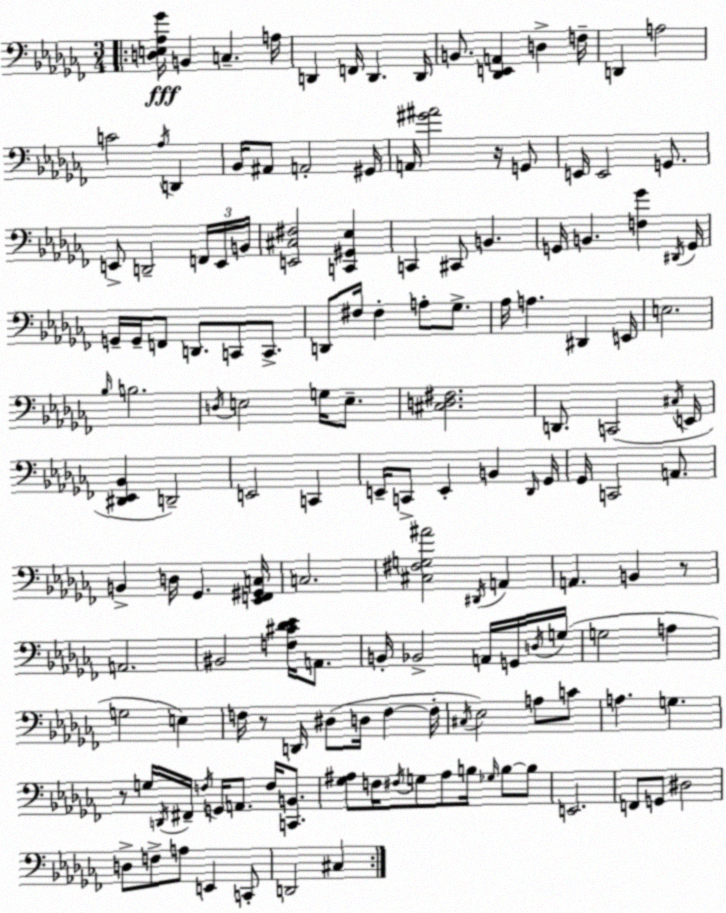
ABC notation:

X:1
T:
M:3/4
L:1/8
K:Abm clef=bass
|: !fff![=D,=E,A,G]/2 =B,,2 !tenuto!=C,3 =A,/2 | =D,,2 =F,,/2 =D,,3 =D,,/2 | =B,,3/2 [D,,=E,,=A,,]2 !accent!=D,2 !tenuto!=F,/2 | =D,,2 =A,4 |
=C4 {/A,/2} =D,,2 | B,,/2 ^A,, .=A,,4 ^G,,/2 | =A,,/2 [^G^A]4 z/2 =G,, | =E,,/2 =E,,4 =G,,3/2 |
!accent!=E,, !tenuto!=D,,4 (3=F,,/2 =E,,/2 =B,,/2 | [=E,,^C,^F,]4 [=C,,^G,,_E,]2 | =C,,2 ^C,, =B,,3 | =G,,/2 =B,,3 [=F,_G]2 {/^D,,/2} =G,,/2 |
!tenuto!=G,,/2 !tenuto!=G,,/2 =F,, =D,,3/2 =C,, !accent!=C,,3/2 | =D,, ^F,/2 .^F,2 .=A, !accent!G,3/2 | A,/2 =A,3 ^D,,2 =E,,/2 | =E,6 |
{B,/2} =B,6 | {/=D,/2} =E,4 =G,/2 !tenuto!=E,3/2 | [^C,=D,^F,]6 | =D,,3/2 (=C,,4 {/^C,/2} =E,,/2 |
[^D,,E,,B,,]2 !tenuto!=D,,4) | =E,,4 =C,,2 | !tenuto!=E,,/2 !accent!=C,, .=E,,2 =B,,2 {D,,/2} G,,/2 | G,,/2 =C,,4 =A,,3/2 |
!accent!=B,,2 =D,/2 G,,3 [E,,=F,,^G,,=C,]/2 | =C,6 | [^C,^F,=G,^A]4 {/^D,,/2} =A,,2 | =A,,3 =B,,2 z |
=A,,6 | ^B,,4 [=F,^CDE]/2 =A,,3/2 | .=B,,/2 !accent!_B,,4 =A,,/2 =G,,/2 {/=D,/2} (=G,/2 | =G,4 =A,2 |
=G,4 =E,2) | =F,/2 z =D,,/2 (^D, =D,/2 =F,2- .=F,/2 | {/^C,/2} E,4) =A, =C | =A,3 =G,3 |
z =G,/2 {/=D,,/2} !tenuto!^F,,/2 {/=F,/2} =G,,/2 =A,,3/2 =F,/2 [=C,,=B,,]3/2 | [G,^A,] =F,/2 {/^F,/2} =G, ^A, =B,/2 {_G,/2} =B,- =B, | =E,,6 | =F,, =G,, ^D,4 |
!accent!=D, !accent!=F, =A, =E,,2 .=C,, | =D,,4 ^C,2 :|